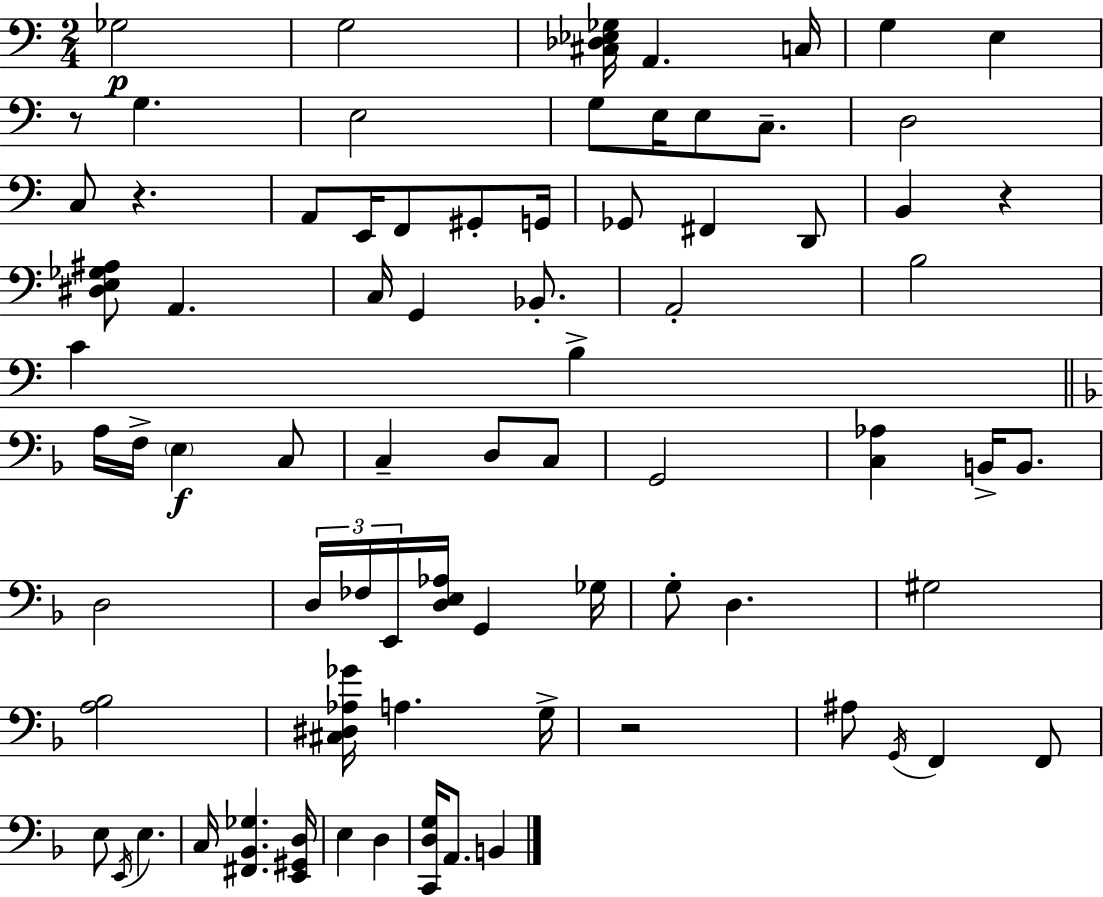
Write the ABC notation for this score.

X:1
T:
M:2/4
L:1/8
K:C clef=bass
!p!_G,4 | G,4 | [^C,_D,_E,_G,]/2 A,,3 =C,/2 | G,2 E,2 |
z G,3 | E,4 | G, E,/2 E, !tenuto!C,3/2 | D,4 |
C, z3 | A,, E,,/2 F,, .^G,, =G,,/2 | _G,, ^F,,2 D,, | B,,2 z2 |
[^D,E,_G,^A,] =A,,3 | C,/2 G,,2 ._B,,3/2 | .A,,4 | B,4 |
C2 !accent!B,2 ||
K:F clef=bass
A,/2 !accent!F,/2 !f!E,2 C, | !tenuto!C,2 D, C, | G,,4 | [C,_A,]2 !accent!=B,,/2 =B,,3/2 |
D,4 | (3D,/2 _F,/2 E,,/2 [D,E,_A,]/2 G,,2 _G,/2 | .G, D,3 | ^G,4 |
[A,B,]4 | [^C,^D,_A,_G]/2 =A,3 !accent!=G,/2 | z4 | ^A, {/G,,/2} F,,2 F,, |
E, {/E,,/2} E,3 | C,/2 [^F,,B,,_G,]3 [E,,^G,,D,]/2 | E,2 D,2 | [C,,D,G,]/2 A,,3/2 =B,,2 |]